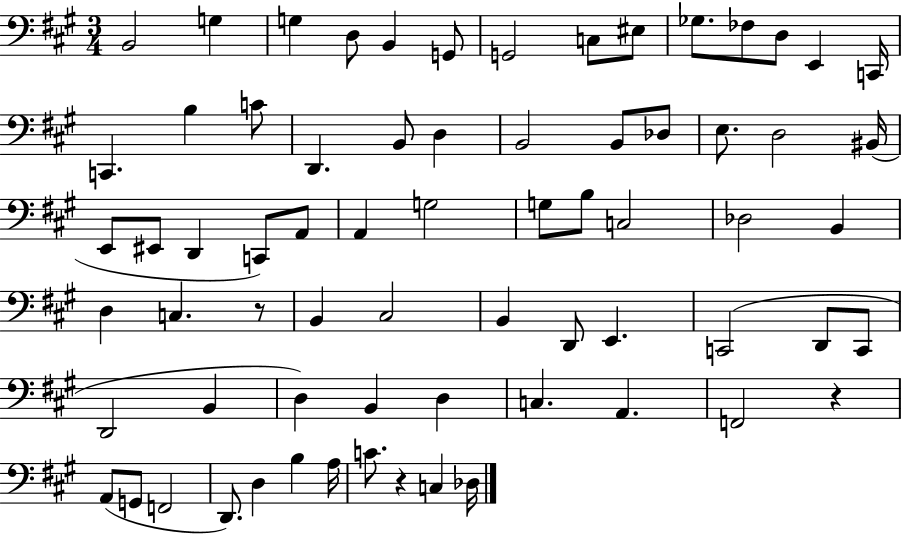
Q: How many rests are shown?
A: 3